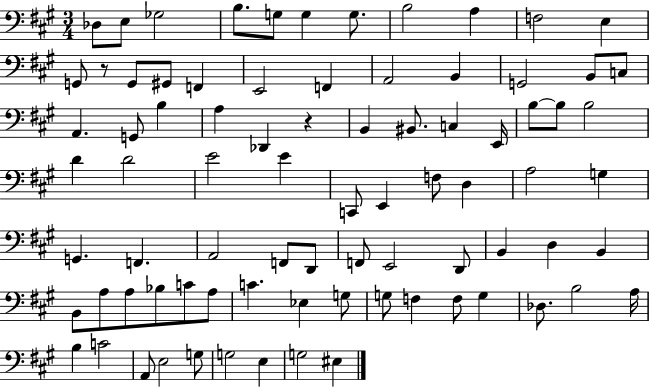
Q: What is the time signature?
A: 3/4